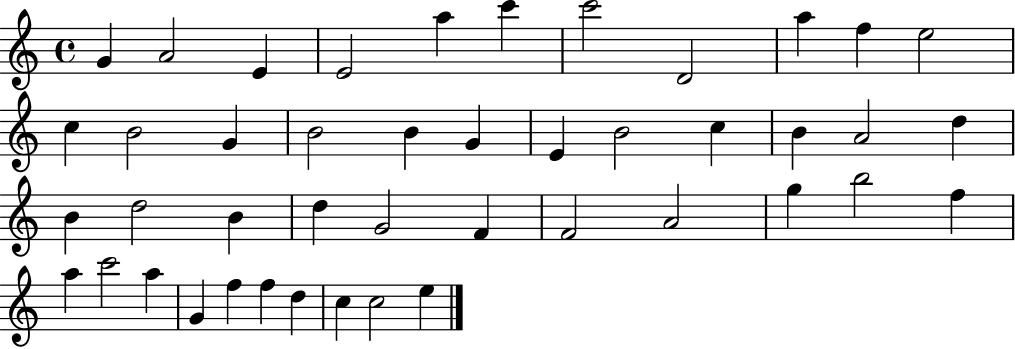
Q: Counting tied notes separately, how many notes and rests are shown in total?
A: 44